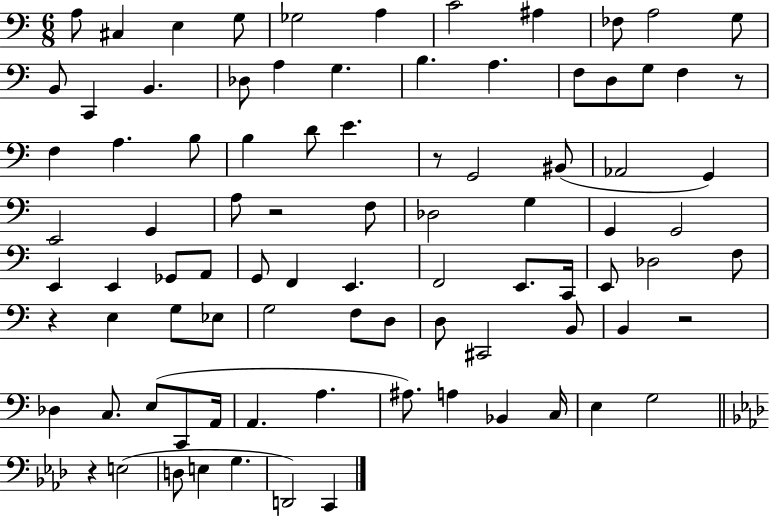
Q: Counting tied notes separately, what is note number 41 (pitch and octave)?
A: G2